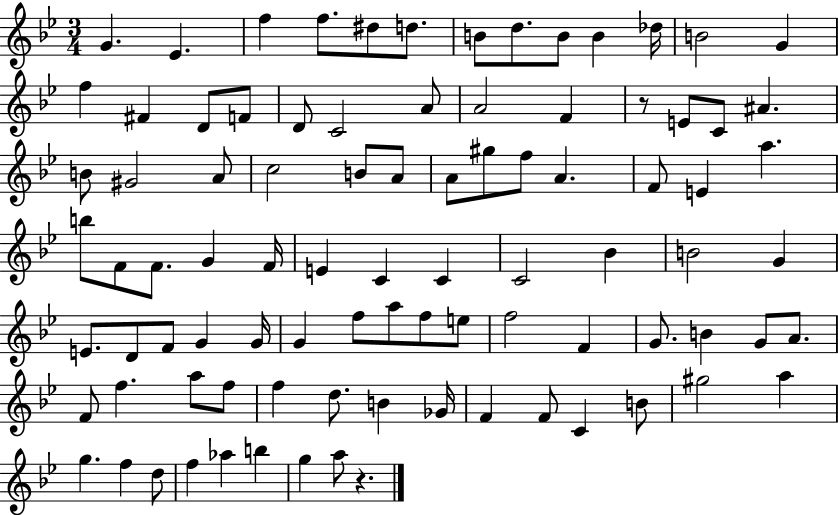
{
  \clef treble
  \numericTimeSignature
  \time 3/4
  \key bes \major
  g'4. ees'4. | f''4 f''8. dis''8 d''8. | b'8 d''8. b'8 b'4 des''16 | b'2 g'4 | \break f''4 fis'4 d'8 f'8 | d'8 c'2 a'8 | a'2 f'4 | r8 e'8 c'8 ais'4. | \break b'8 gis'2 a'8 | c''2 b'8 a'8 | a'8 gis''8 f''8 a'4. | f'8 e'4 a''4. | \break b''8 f'8 f'8. g'4 f'16 | e'4 c'4 c'4 | c'2 bes'4 | b'2 g'4 | \break e'8. d'8 f'8 g'4 g'16 | g'4 f''8 a''8 f''8 e''8 | f''2 f'4 | g'8. b'4 g'8 a'8. | \break f'8 f''4. a''8 f''8 | f''4 d''8. b'4 ges'16 | f'4 f'8 c'4 b'8 | gis''2 a''4 | \break g''4. f''4 d''8 | f''4 aes''4 b''4 | g''4 a''8 r4. | \bar "|."
}